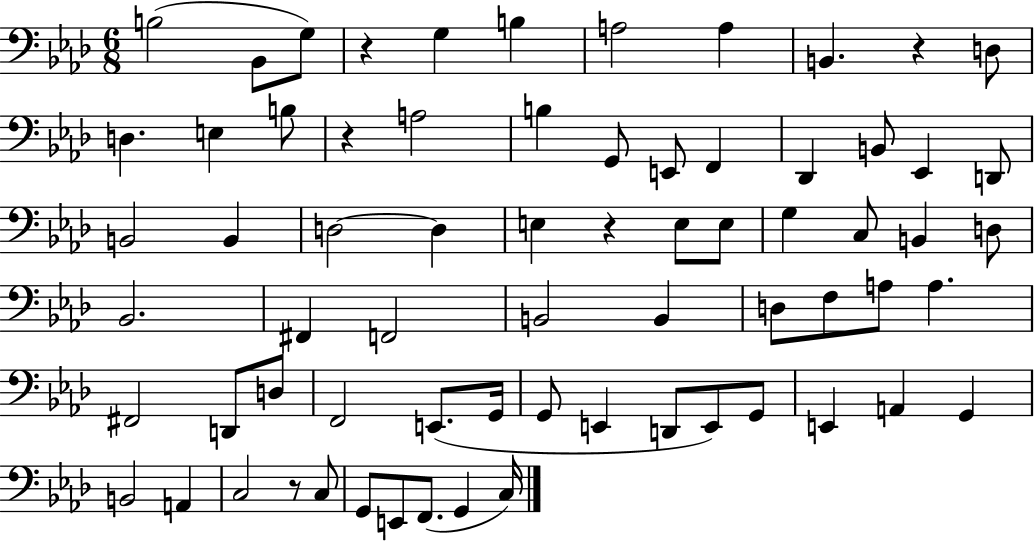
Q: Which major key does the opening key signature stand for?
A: Ab major